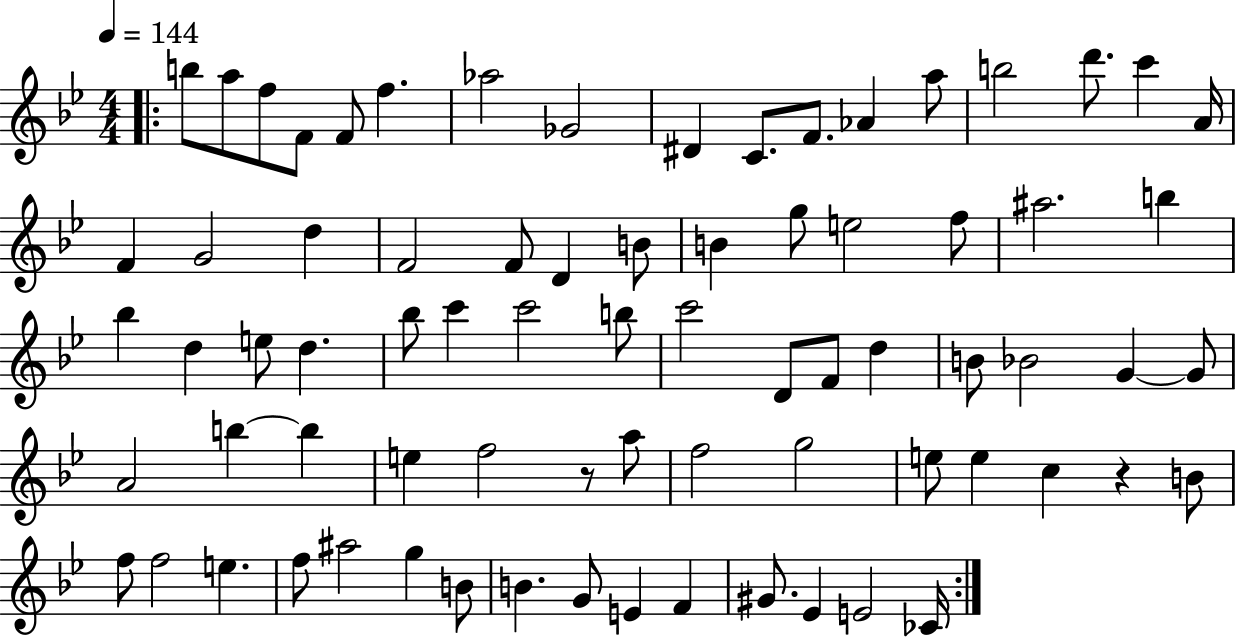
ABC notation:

X:1
T:
M:4/4
L:1/8
Q:1/4=144
K:Bb
|: =b a f F F f3 | _a4 _G4 | ^D2 C3/2 F3/2 _A2 =a | =b4 d'3/2 c'2 A/2 |
F2 G4 d2 | F4 F D2 =B | =B2 g =e4 f | ^a6 =b2 |
b2 d2 =e d3 | b c'2 c'4 =b | c'4 D F d2 | =B _B4 G2- G |
A4 =b2- =b2 | =e2 f4 z a | f4 g4 | =e =e2 c2 z2 =B |
f f4 =e3 | f ^a4 g2 =B | =B3 G =E2 F2 | ^G3/2 E2 =E4 _C/2 :|